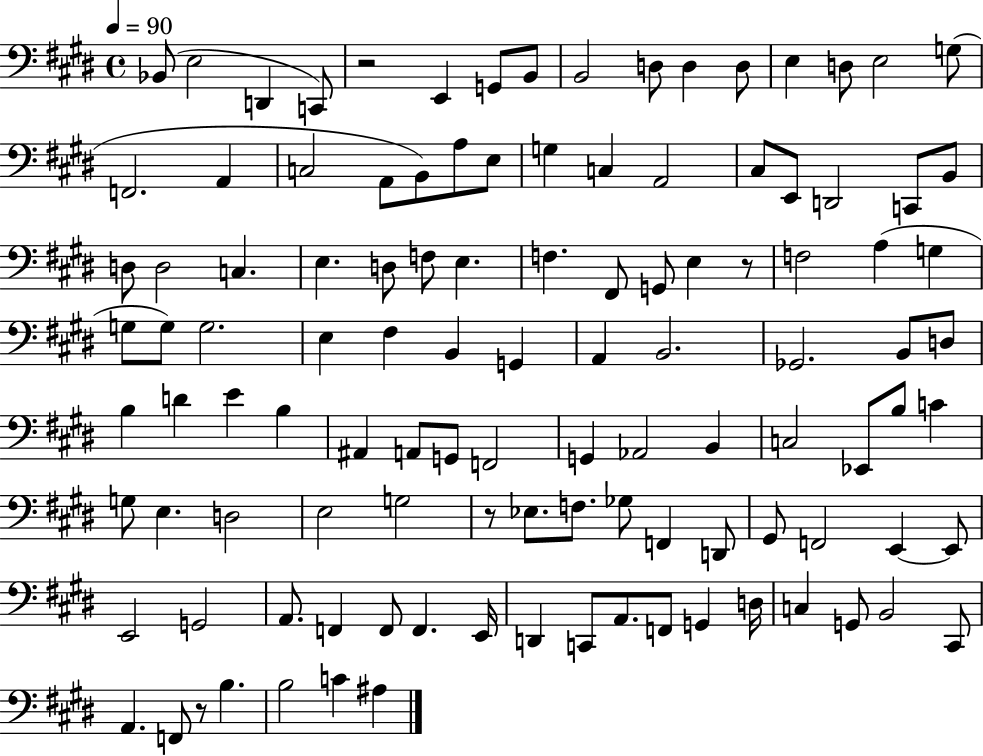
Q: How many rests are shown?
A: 4